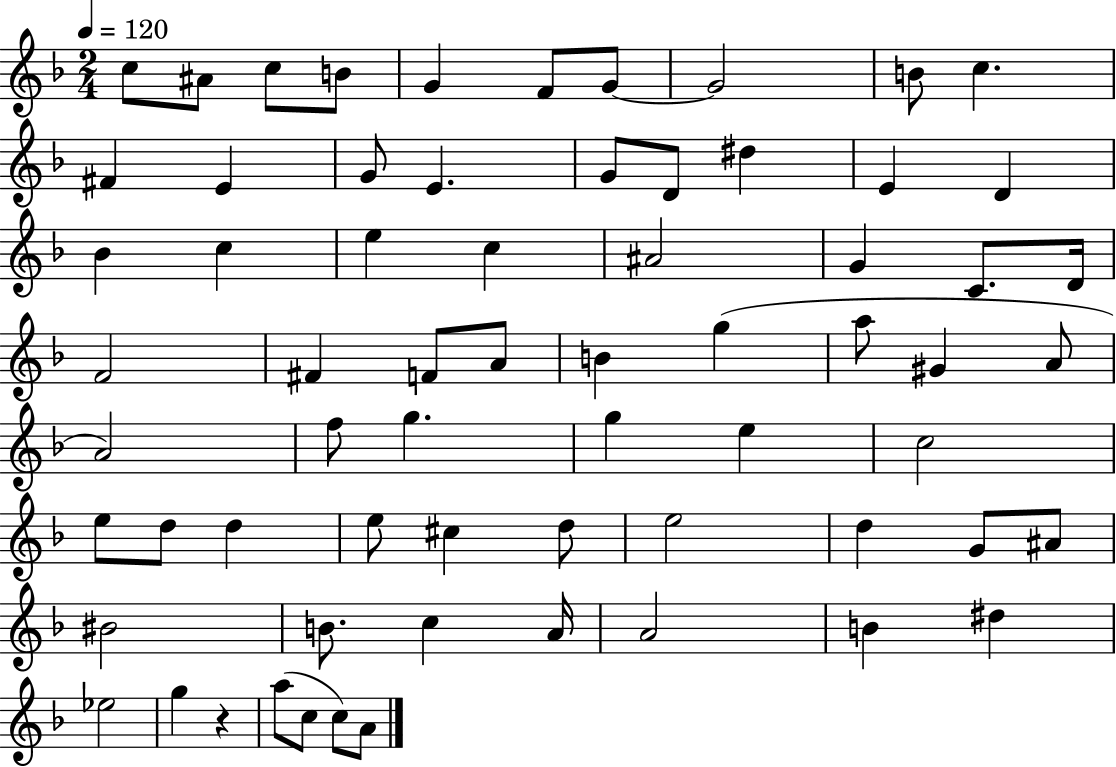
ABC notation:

X:1
T:
M:2/4
L:1/8
Q:1/4=120
K:F
c ^A c =B | G2 F G- | G4 | =B c3 |
^F2 E2 | G E3 | G D ^d2 | E2 D2 |
B2 c2 | e2 c2 | ^A4 | G2 C3/2 D/2 |
F4 | ^F2 =F A | =B2 (g2 | a ^G2 A |
A4) | f g3 | g2 e2 | c4 |
e d d2 | e ^c2 d | e4 | d2 G ^A |
^B4 | =B3/2 c2 A/2 | A4 | =B2 ^d2 |
_e4 | g2 z2 | (a c c) A |]